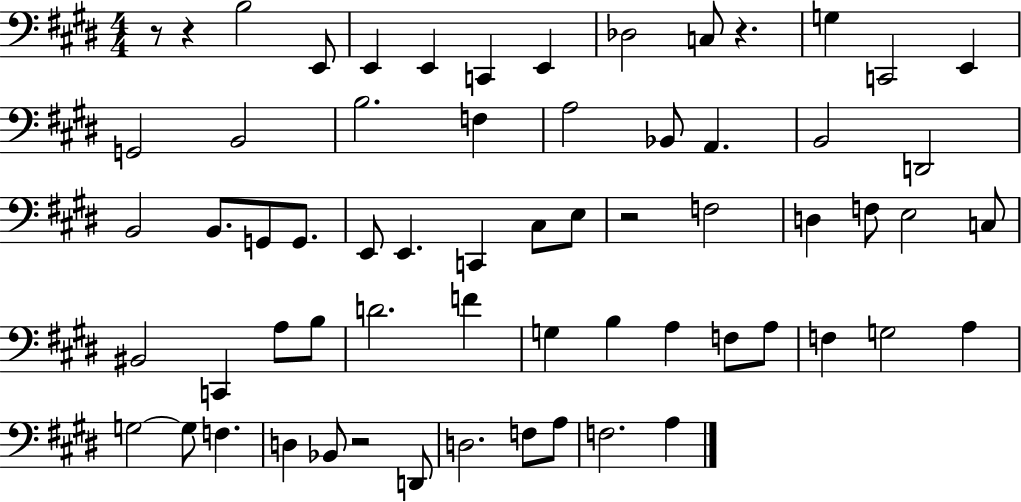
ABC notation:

X:1
T:
M:4/4
L:1/8
K:E clef=bass
z z2 B,4 E,, | E,,2 E,,2 =C,,2 E,,2 | _D,4 =C, z3 | =G,2 =C,,4 E,,2 |
=G,,4 B,,4 | B,6 =F,2 | A,4 _B,, A,,3 | B,,4 =D,,4 |
B,,4 B,,3/2 =G,, =G,,3/2 | E,, E,,3 =C,,2 ^C, E, | z4 =F,4 | =D,2 =F, E,4 =C, |
^B,,4 =C,,2 A, =B, | =D6 =F2 | =G,2 B,2 A,2 =F, A, | =F,2 =G,4 A,2 |
=G,4- =G, =F,3 | =D,2 _B,, z4 =D,, | =D,6 =F, A, | =F,6 A,2 |]